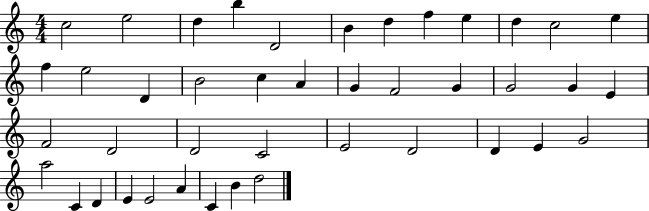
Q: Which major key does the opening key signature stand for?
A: C major